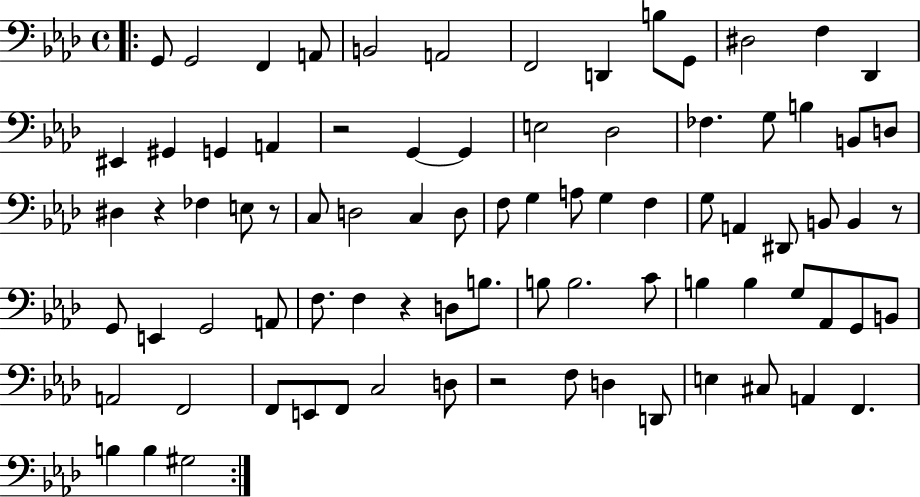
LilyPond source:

{
  \clef bass
  \time 4/4
  \defaultTimeSignature
  \key aes \major
  \repeat volta 2 { \bar ".|:" g,8 g,2 f,4 a,8 | b,2 a,2 | f,2 d,4 b8 g,8 | dis2 f4 des,4 | \break eis,4 gis,4 g,4 a,4 | r2 g,4~ g,4 | e2 des2 | fes4. g8 b4 b,8 d8 | \break dis4 r4 fes4 e8 r8 | c8 d2 c4 d8 | f8 g4 a8 g4 f4 | g8 a,4 dis,8 b,8 b,4 r8 | \break g,8 e,4 g,2 a,8 | f8. f4 r4 d8 b8. | b8 b2. c'8 | b4 b4 g8 aes,8 g,8 b,8 | \break a,2 f,2 | f,8 e,8 f,8 c2 d8 | r2 f8 d4 d,8 | e4 cis8 a,4 f,4. | \break b4 b4 gis2 | }
}